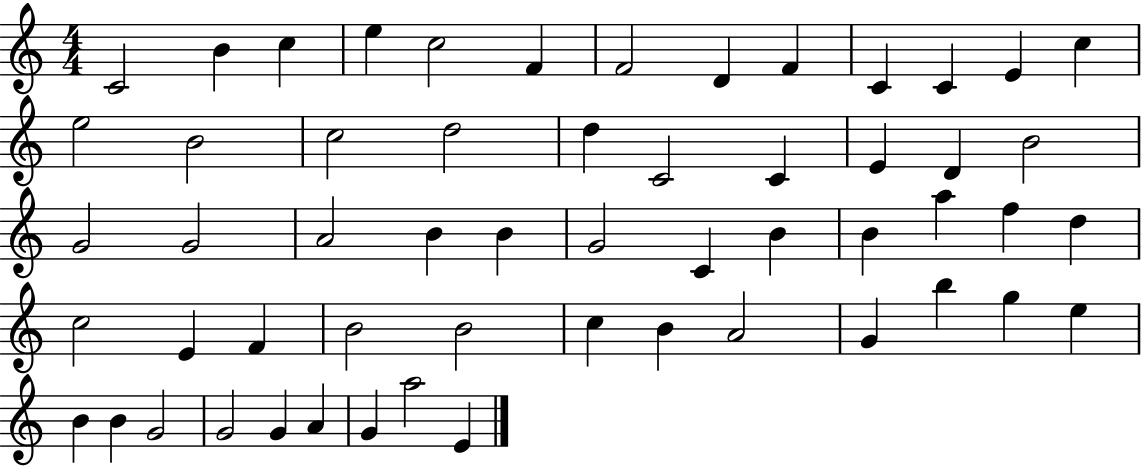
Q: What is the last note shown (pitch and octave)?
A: E4